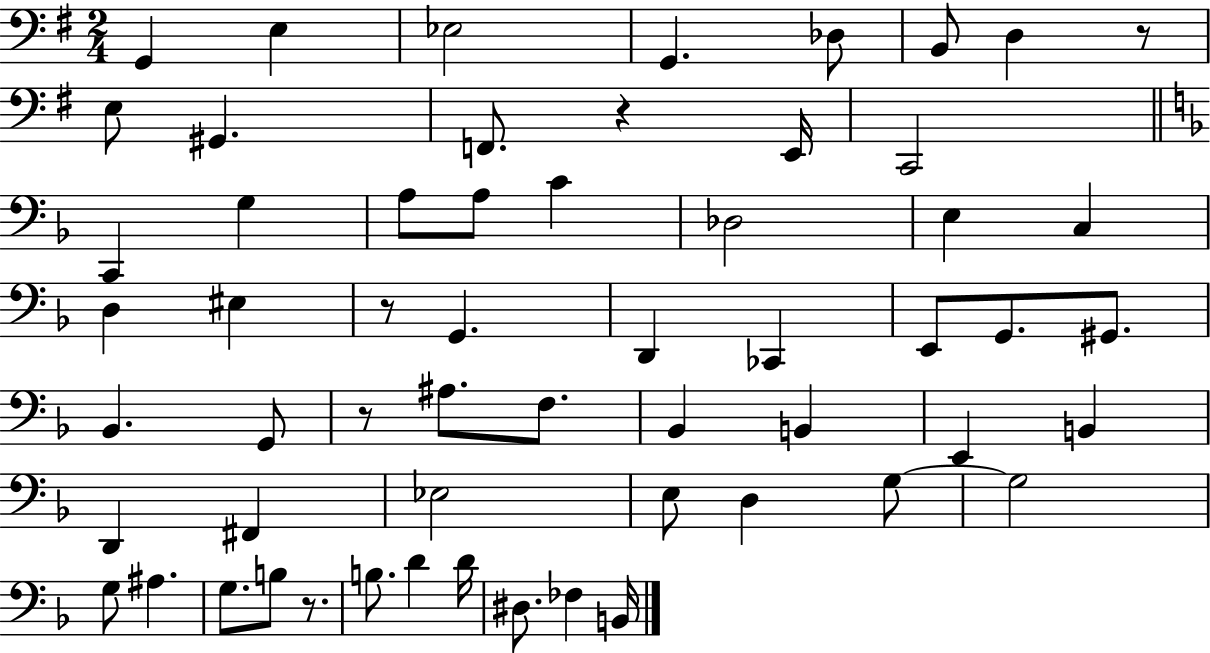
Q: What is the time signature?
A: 2/4